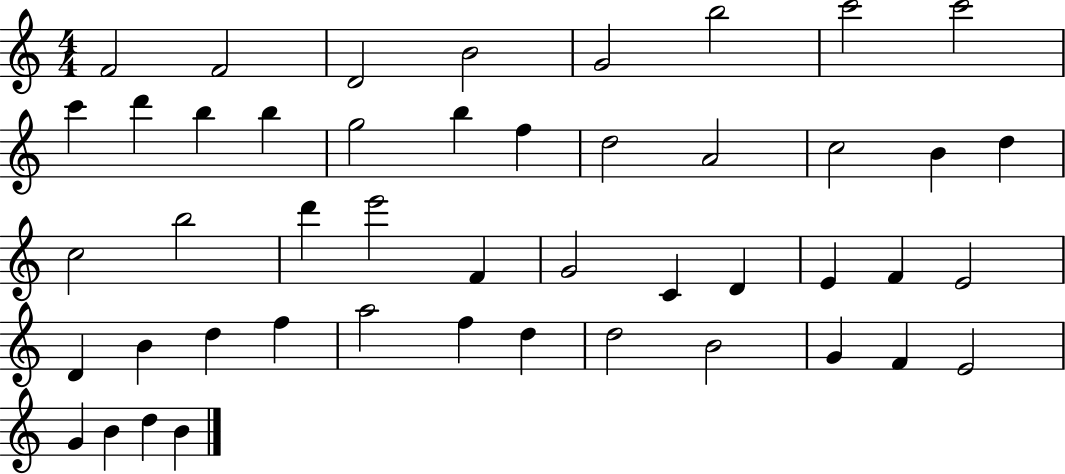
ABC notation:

X:1
T:
M:4/4
L:1/8
K:C
F4 F4 | D4 B4 | G4 b4 | c'4 c'4 |
c'2 d'2 b2 b2 | g4 b2 f2 | d4 A4 | c4 B2 d2 |
c4 b4 | d'2 e'4 F2 | G4 C2 D2 | E2 F2 E4 |
D2 B2 d2 f2 | a4 f2 d2 | d4 B4 | G2 F2 E4 |
G2 B2 d2 B2 |]